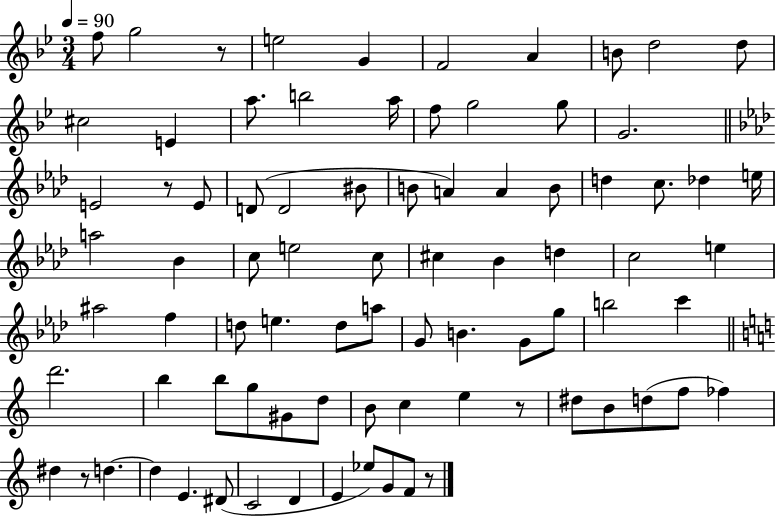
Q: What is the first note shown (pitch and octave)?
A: F5